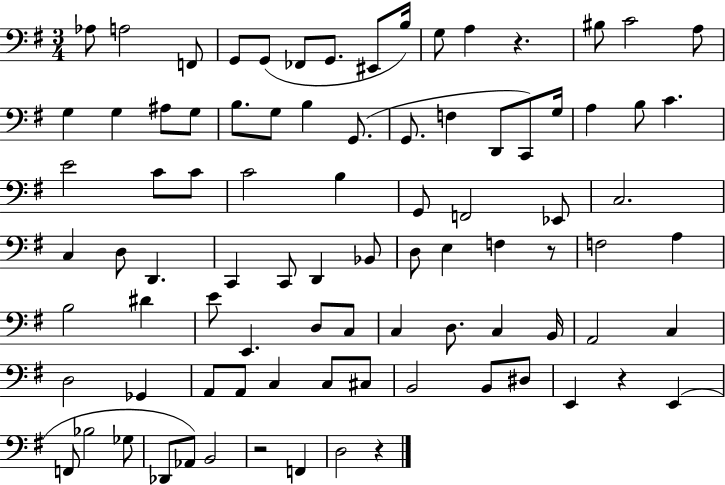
{
  \clef bass
  \numericTimeSignature
  \time 3/4
  \key g \major
  aes8 a2 f,8 | g,8 g,8( fes,8 g,8. eis,8 b16) | g8 a4 r4. | bis8 c'2 a8 | \break g4 g4 ais8 g8 | b8. g8 b4 g,8.( | g,8. f4 d,8 c,8) g16 | a4 b8 c'4. | \break e'2 c'8 c'8 | c'2 b4 | g,8 f,2 ees,8 | c2. | \break c4 d8 d,4. | c,4 c,8 d,4 bes,8 | d8 e4 f4 r8 | f2 a4 | \break b2 dis'4 | e'8 e,4. d8 c8 | c4 d8. c4 b,16 | a,2 c4 | \break d2 ges,4 | a,8 a,8 c4 c8 cis8 | b,2 b,8 dis8 | e,4 r4 e,4( | \break f,8 bes2 ges8 | des,8 aes,8) b,2 | r2 f,4 | d2 r4 | \break \bar "|."
}